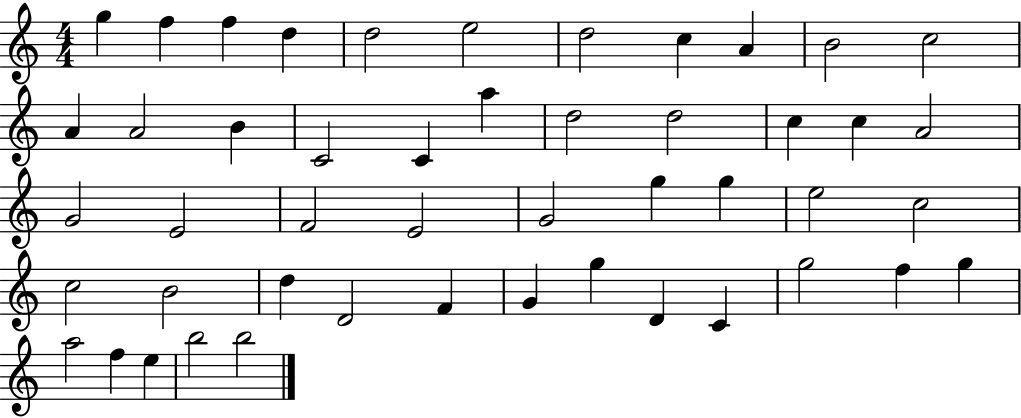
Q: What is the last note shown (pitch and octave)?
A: B5